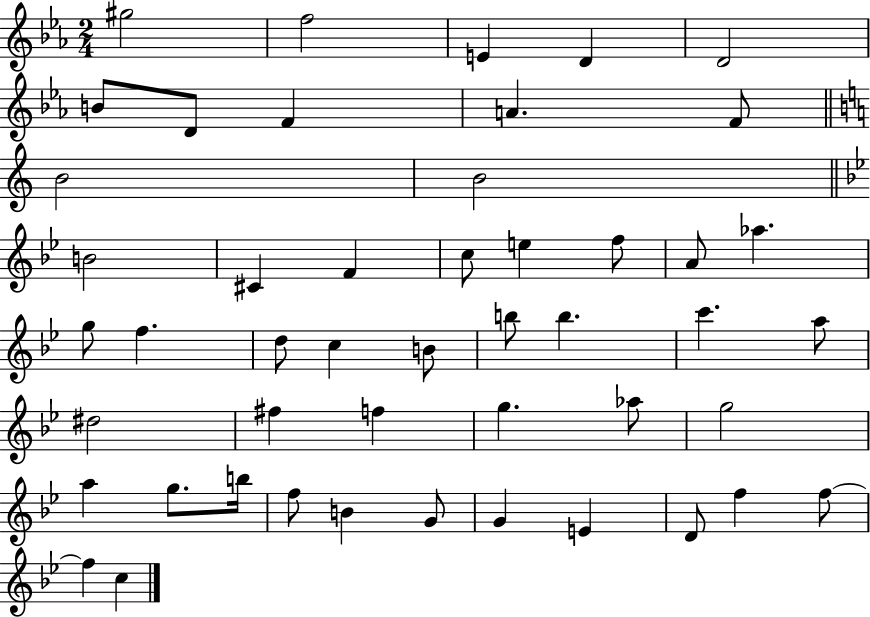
G#5/h F5/h E4/q D4/q D4/h B4/e D4/e F4/q A4/q. F4/e B4/h B4/h B4/h C#4/q F4/q C5/e E5/q F5/e A4/e Ab5/q. G5/e F5/q. D5/e C5/q B4/e B5/e B5/q. C6/q. A5/e D#5/h F#5/q F5/q G5/q. Ab5/e G5/h A5/q G5/e. B5/s F5/e B4/q G4/e G4/q E4/q D4/e F5/q F5/e F5/q C5/q